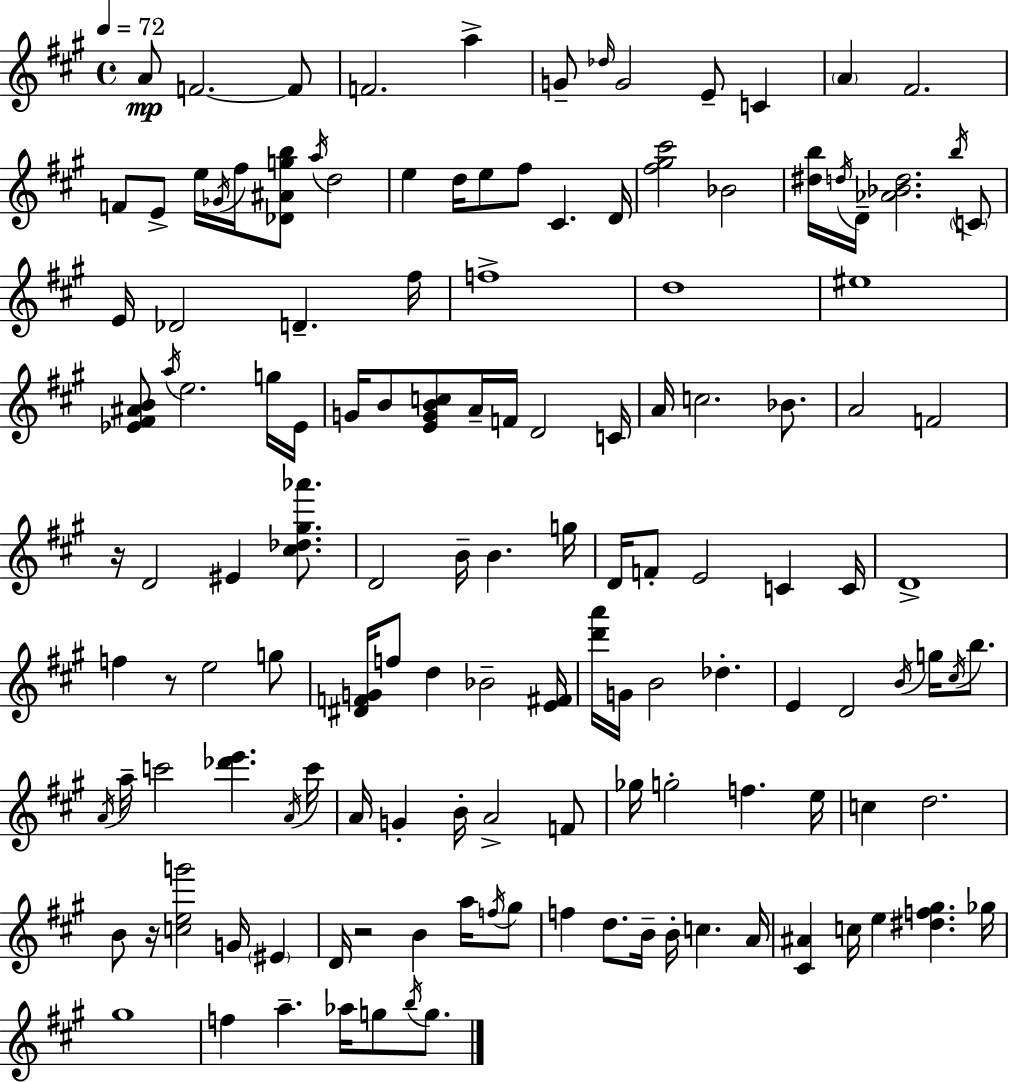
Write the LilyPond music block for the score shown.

{
  \clef treble
  \time 4/4
  \defaultTimeSignature
  \key a \major
  \tempo 4 = 72
  a'8\mp f'2.~ f'8 | f'2. a''4-> | g'8-- \grace { des''16 } g'2 e'8-- c'4 | \parenthesize a'4 fis'2. | \break f'8 e'8-> e''16 \acciaccatura { ges'16 } fis''16 <des' ais' g'' b''>8 \acciaccatura { a''16 } d''2 | e''4 d''16 e''8 fis''8 cis'4. d'16 | <fis'' gis'' cis'''>2 bes'2 | <dis'' b''>16 \acciaccatura { d''16 } d'16-- <aes' bes' d''>2. \acciaccatura { b''16 } \parenthesize c'8 | \break e'16 des'2 d'4.-- fis''16 | f''1-> | d''1 | eis''1 | \break <ees' fis' ais' b'>8 \acciaccatura { a''16 } e''2. g''16 ees'16 | g'16 b'8 <e' g' b' c''>8 a'16-- f'16 d'2 c'16 | a'16 c''2. bes'8. | a'2 f'2 | \break r16 d'2 eis'4 <cis'' des'' gis'' aes'''>8. | d'2 b'16-- b'4. g''16 | d'16 f'8-. e'2 c'4 c'16 | d'1-> | \break f''4 r8 e''2 g''8 | <dis' f' g'>16 f''8 d''4 bes'2-- <e' fis'>16 | <d''' a'''>16 g'16 b'2 des''4.-. | e'4 d'2 \acciaccatura { b'16 } g''16 \acciaccatura { cis''16 } b''8. | \break \acciaccatura { a'16 } a''16-- c'''2 <des''' e'''>4. \acciaccatura { a'16 } c'''16 | a'16 g'4-. b'16-. a'2-> f'8 | ges''16 g''2-. f''4. e''16 | c''4 d''2. | \break b'8 r16 <c'' e'' g'''>2 g'16 \parenthesize eis'4 | d'16 r2 b'4 a''16 \acciaccatura { f''16 } gis''8 | f''4 d''8. b'16-- b'16-. c''4. a'16 | <cis' ais'>4 c''16 e''4 <dis'' f'' gis''>4. ges''16 | \break gis''1 | f''4 a''4.-- aes''16 g''8 \acciaccatura { b''16 } g''8. | \bar "|."
}